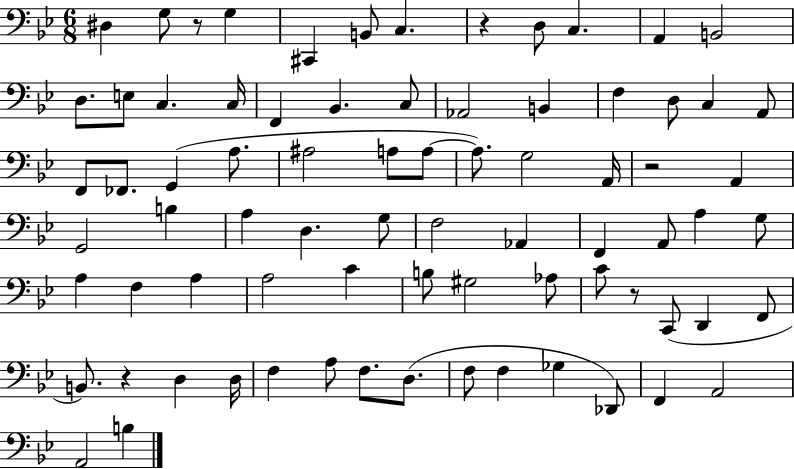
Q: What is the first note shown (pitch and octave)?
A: D#3